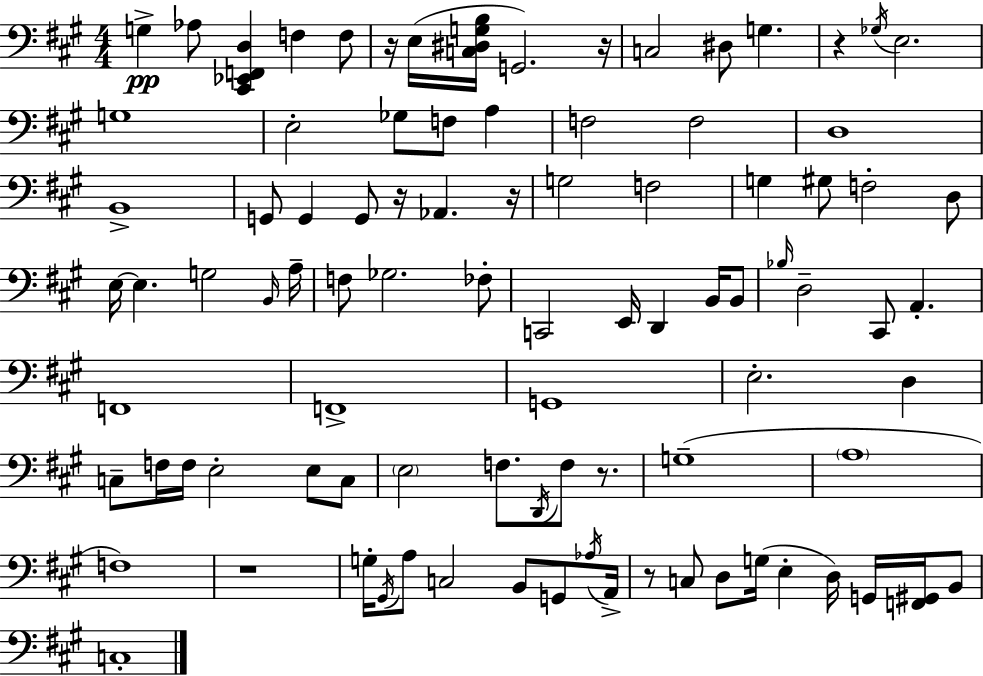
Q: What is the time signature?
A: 4/4